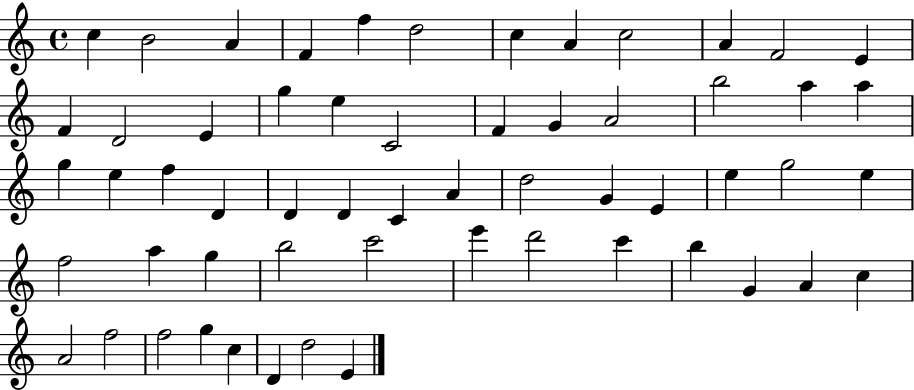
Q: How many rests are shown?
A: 0